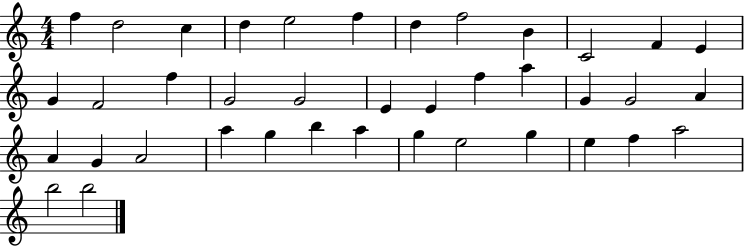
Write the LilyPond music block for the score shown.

{
  \clef treble
  \numericTimeSignature
  \time 4/4
  \key c \major
  f''4 d''2 c''4 | d''4 e''2 f''4 | d''4 f''2 b'4 | c'2 f'4 e'4 | \break g'4 f'2 f''4 | g'2 g'2 | e'4 e'4 f''4 a''4 | g'4 g'2 a'4 | \break a'4 g'4 a'2 | a''4 g''4 b''4 a''4 | g''4 e''2 g''4 | e''4 f''4 a''2 | \break b''2 b''2 | \bar "|."
}